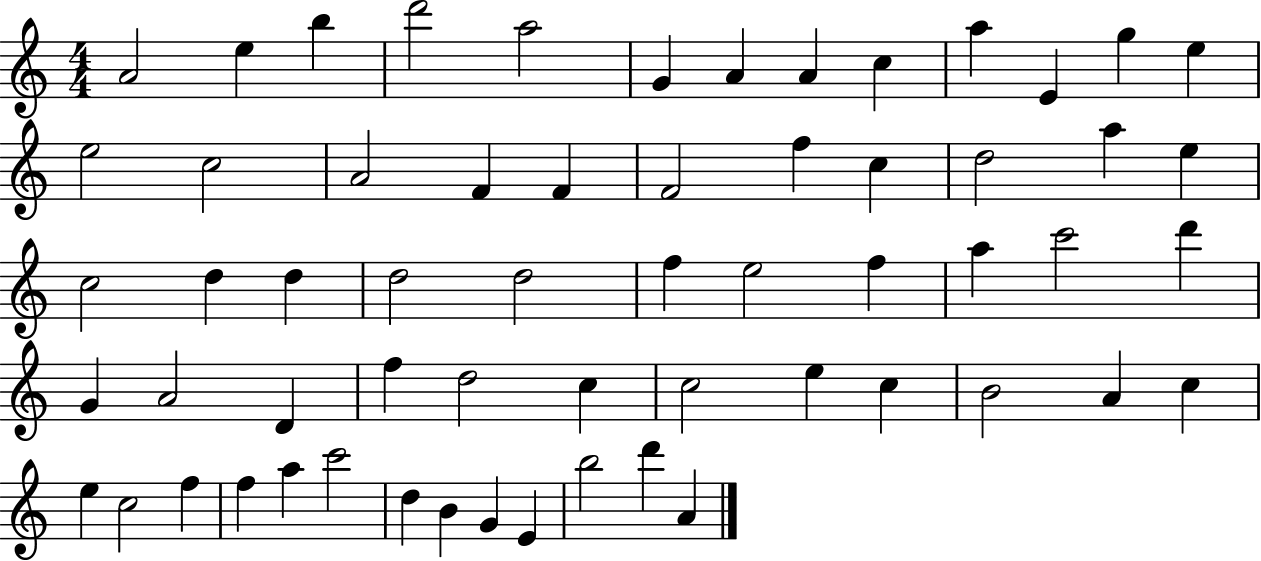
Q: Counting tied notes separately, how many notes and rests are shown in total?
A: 60